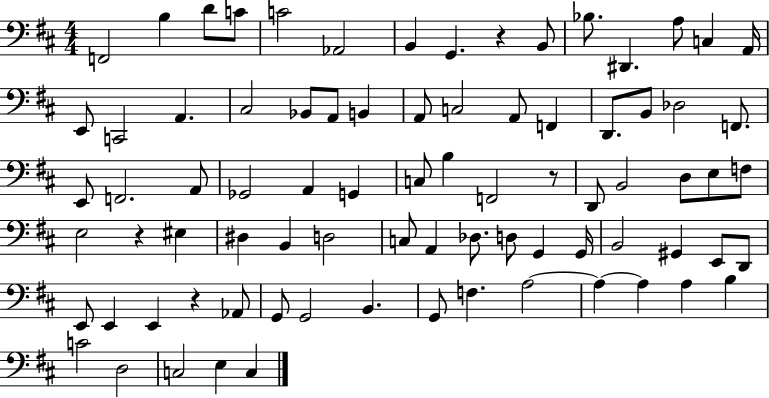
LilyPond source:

{
  \clef bass
  \numericTimeSignature
  \time 4/4
  \key d \major
  f,2 b4 d'8 c'8 | c'2 aes,2 | b,4 g,4. r4 b,8 | bes8. dis,4. a8 c4 a,16 | \break e,8 c,2 a,4. | cis2 bes,8 a,8 b,4 | a,8 c2 a,8 f,4 | d,8. b,8 des2 f,8. | \break e,8 f,2. a,8 | ges,2 a,4 g,4 | c8 b4 f,2 r8 | d,8 b,2 d8 e8 f8 | \break e2 r4 eis4 | dis4 b,4 d2 | c8 a,4 des8. d8 g,4 g,16 | b,2 gis,4 e,8 d,8 | \break e,8 e,4 e,4 r4 aes,8 | g,8 g,2 b,4. | g,8 f4. a2~ | a4~ a4 a4 b4 | \break c'2 d2 | c2 e4 c4 | \bar "|."
}